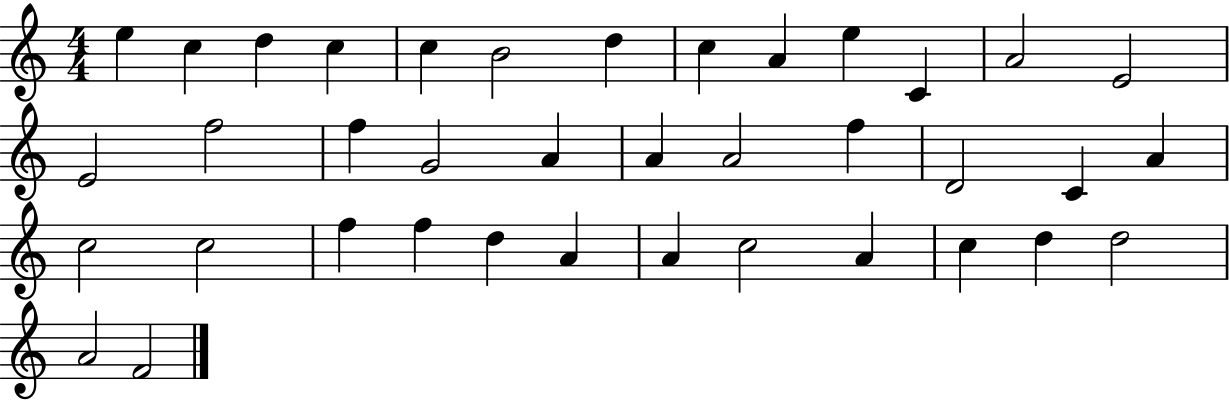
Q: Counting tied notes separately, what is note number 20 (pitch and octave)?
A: A4